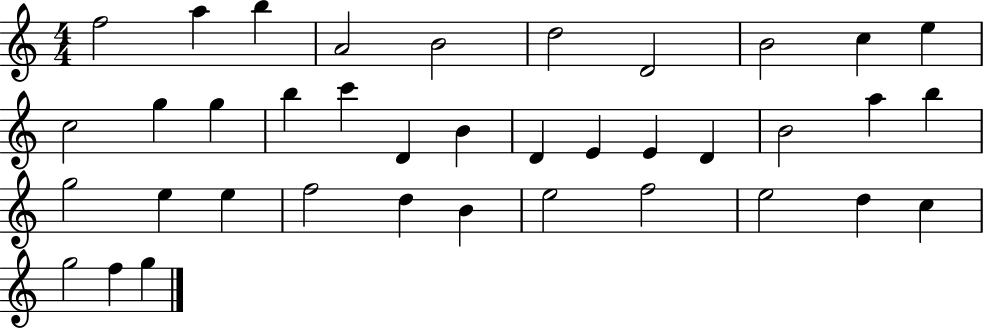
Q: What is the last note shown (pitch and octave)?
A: G5